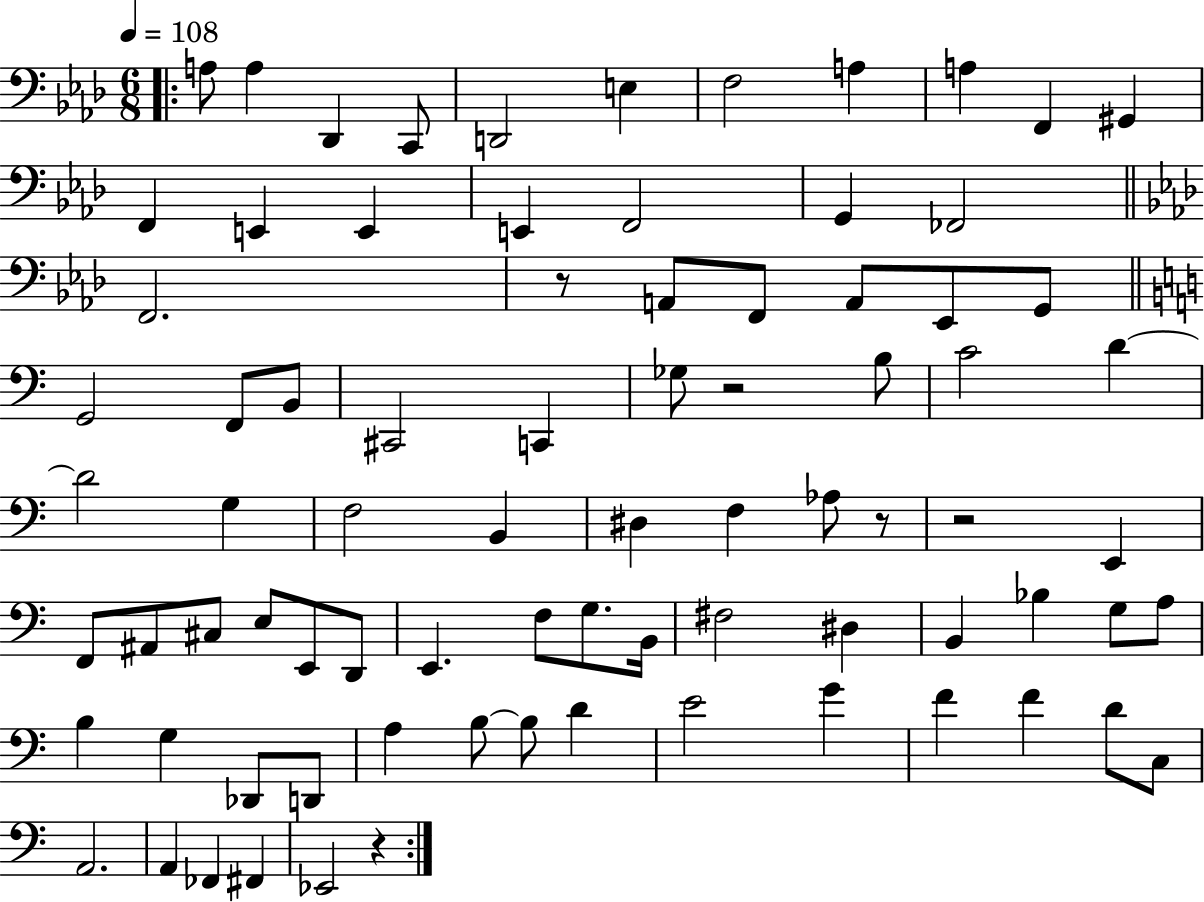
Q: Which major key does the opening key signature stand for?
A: Ab major